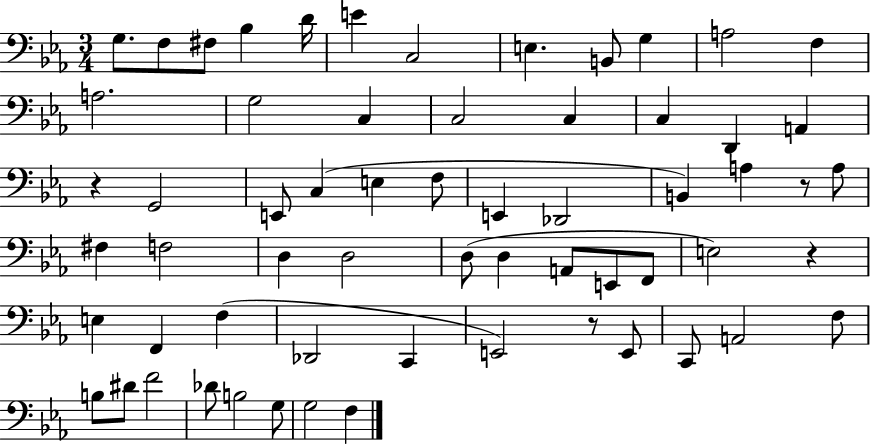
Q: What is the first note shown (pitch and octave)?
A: G3